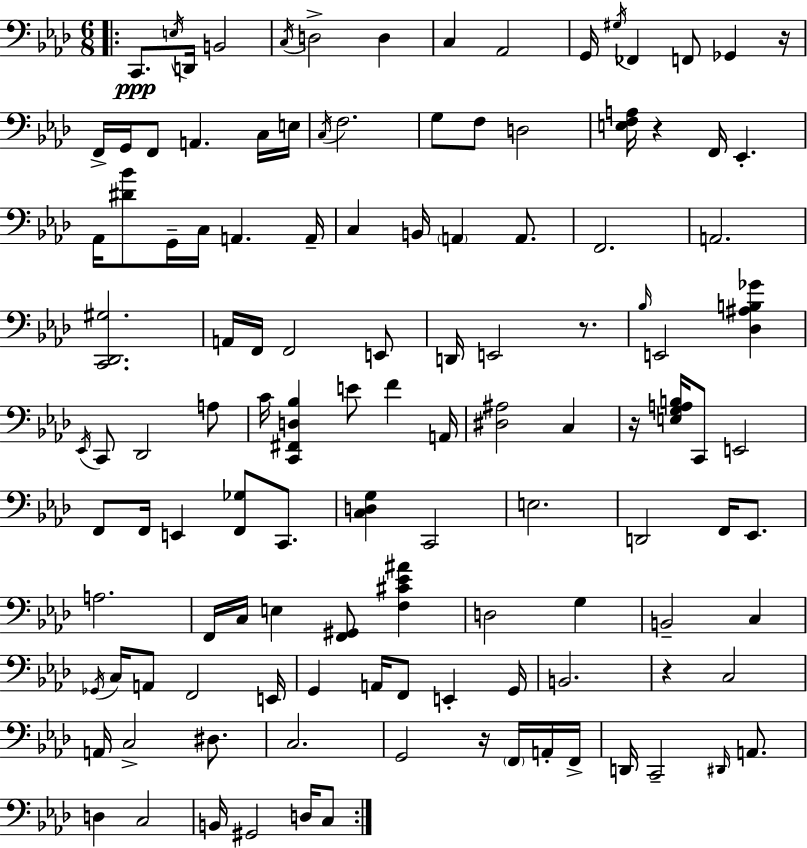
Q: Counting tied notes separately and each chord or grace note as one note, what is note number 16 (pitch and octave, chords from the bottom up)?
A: G2